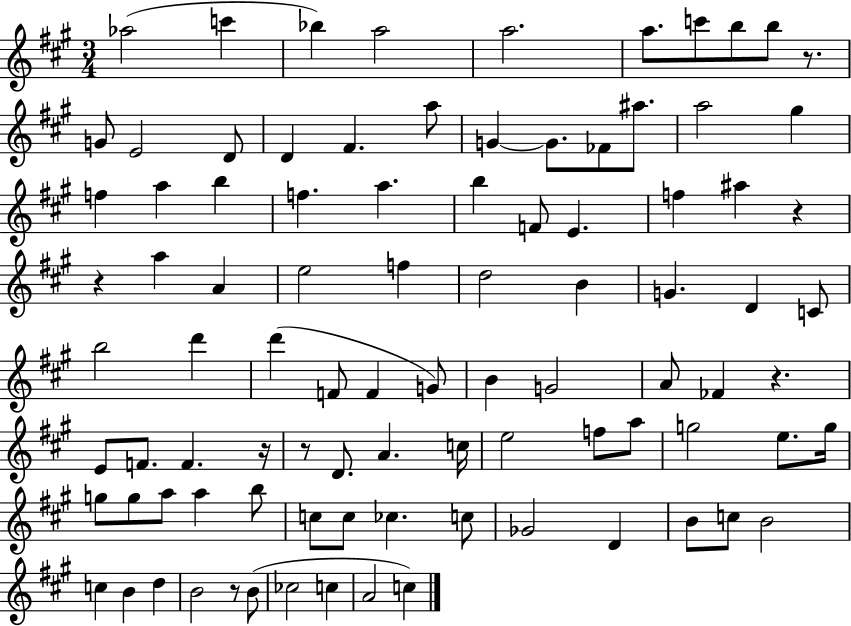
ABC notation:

X:1
T:
M:3/4
L:1/8
K:A
(_a4 =c'2 | _b2) a4 | a6 | a3/2 =c' b b z3/2 |
=G E4 D | D2 F3 a | =G2- =G3/2 _F ^a3/2 | a4 g2 |
=f2 a2 b2 | =f3 a3 | b2 =F E3 | =f2 ^a2 z2 |
z2 a2 A2 | e4 =f2 | d4 B2 | =G3 D2 =C |
b4 d'2 | (d'2 =F =F2 =G) | B2 =G4 | A _F2 z3 |
E =F3/2 =F3 z/2 | z D3/2 A3 =c/2 | e4 =f a | =g4 e3/2 =g/2 |
=g =g a a2 b | =c =c _c3 =c | _G4 D2 | B =c B4 |
=c2 B2 d2 | B4 z (B | _c4 =c2 | A4 =c2) |]